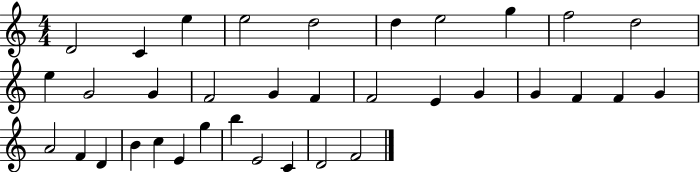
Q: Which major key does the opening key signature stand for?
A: C major